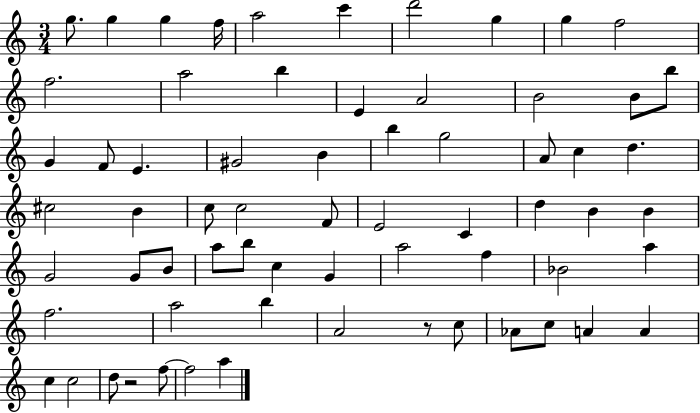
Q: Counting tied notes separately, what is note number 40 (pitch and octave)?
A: G4